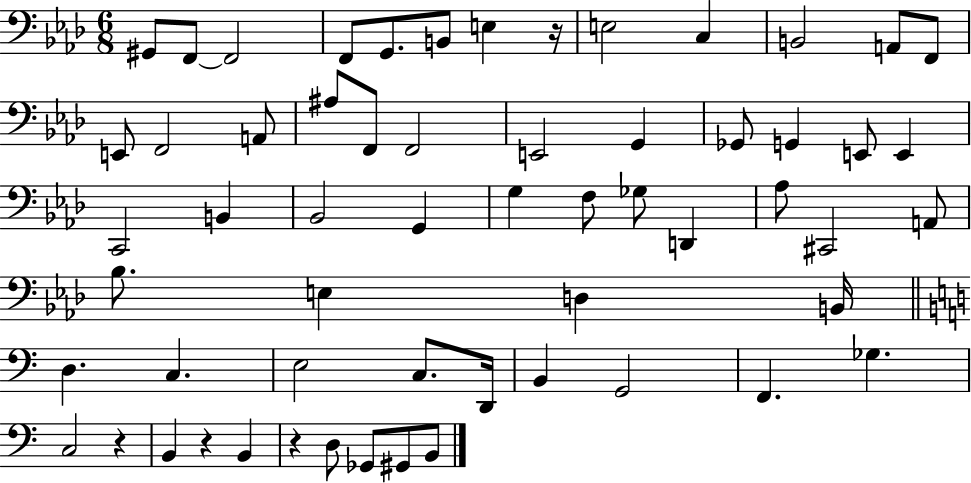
X:1
T:
M:6/8
L:1/8
K:Ab clef=bass
^G,, F,,- F,,4 | F,, G,,3/2 =B,, =E,2 z/2 | =E,4 C,2 | =B,,4 =A,, F,, |
=E,, F,,4 =A,, | ^A, F,, F,,4 | =E,,4 G,,2 | _G,, =G,,2 =E,, =E,,2 |
C,,4 =B,,2 | B,,4 G,,2 | G,2 F, _G, =D,,2 | A, ^C,,4 =A,, |
B,3/2 =E,2 =D,2 =B,,/2 ||
K:C clef=bass
D,3 C,3 | E,4 C,3/2 D,,/2 | B,,2 G,,4 | F,,3 _G,3 |
C,4 z2 | B,,2 z2 B,,2 | z2 D, _G,, ^G,, B,, |]